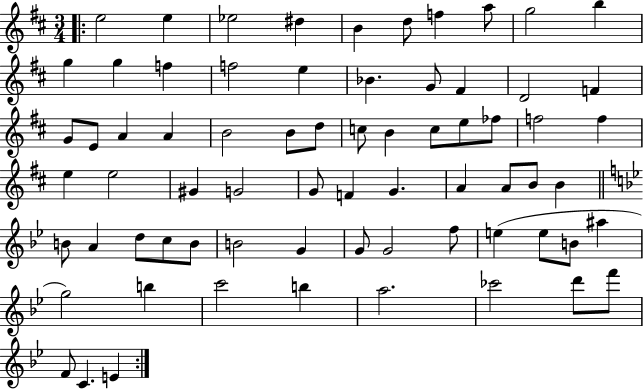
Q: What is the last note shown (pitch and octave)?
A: E4